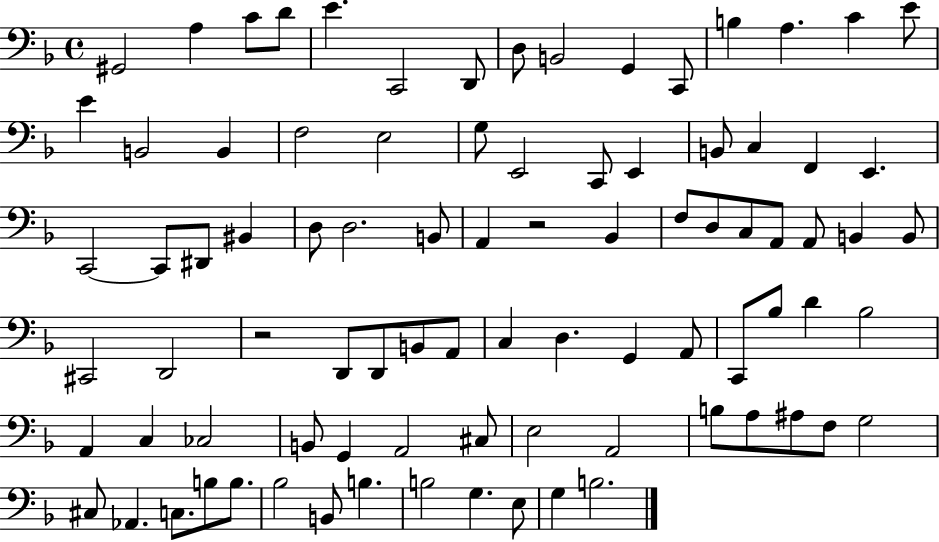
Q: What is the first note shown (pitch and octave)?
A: G#2